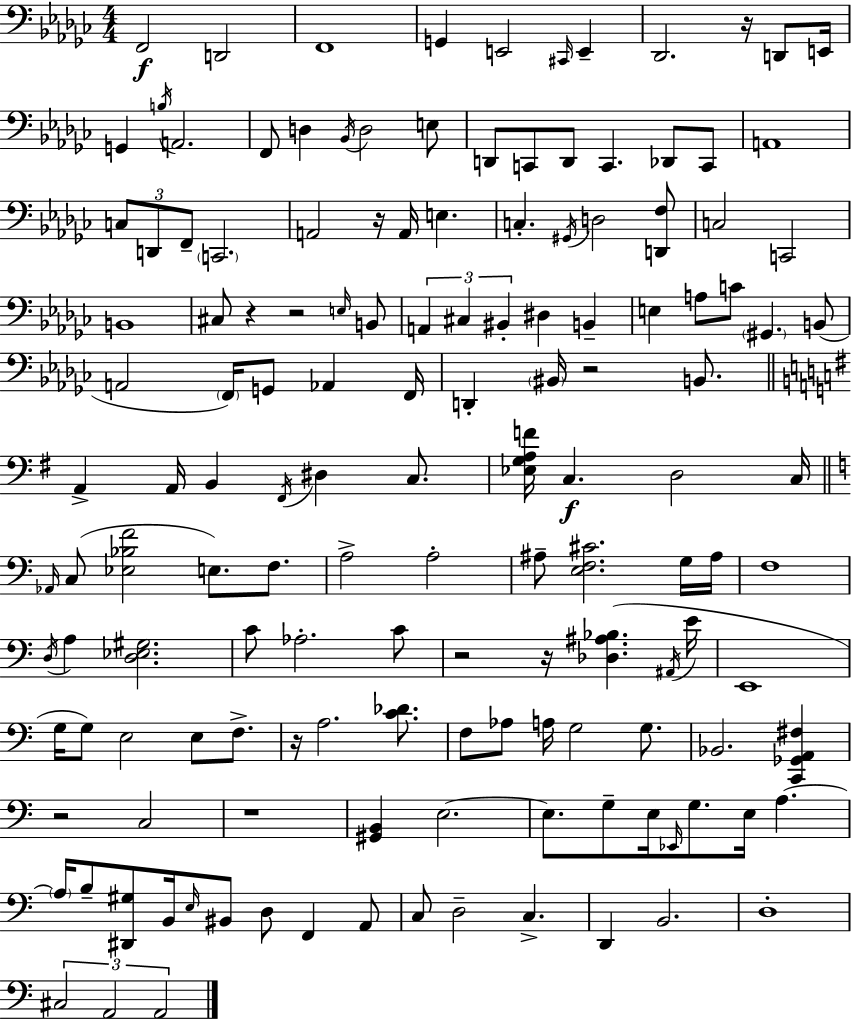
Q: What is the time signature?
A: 4/4